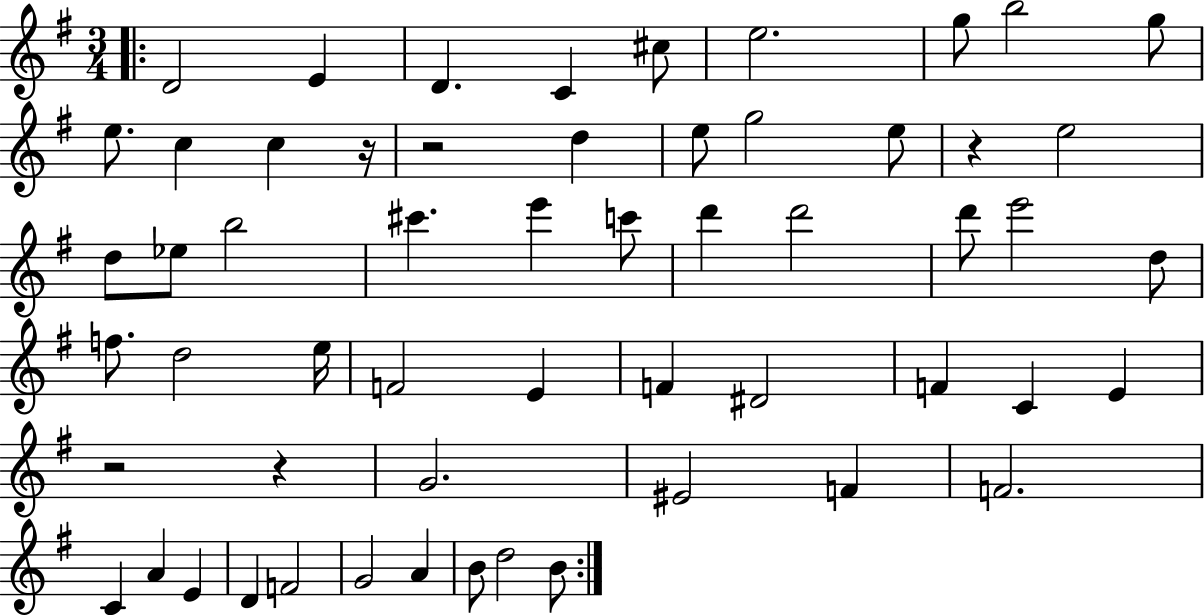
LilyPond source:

{
  \clef treble
  \numericTimeSignature
  \time 3/4
  \key g \major
  \repeat volta 2 { \bar ".|:" d'2 e'4 | d'4. c'4 cis''8 | e''2. | g''8 b''2 g''8 | \break e''8. c''4 c''4 r16 | r2 d''4 | e''8 g''2 e''8 | r4 e''2 | \break d''8 ees''8 b''2 | cis'''4. e'''4 c'''8 | d'''4 d'''2 | d'''8 e'''2 d''8 | \break f''8. d''2 e''16 | f'2 e'4 | f'4 dis'2 | f'4 c'4 e'4 | \break r2 r4 | g'2. | eis'2 f'4 | f'2. | \break c'4 a'4 e'4 | d'4 f'2 | g'2 a'4 | b'8 d''2 b'8 | \break }
}